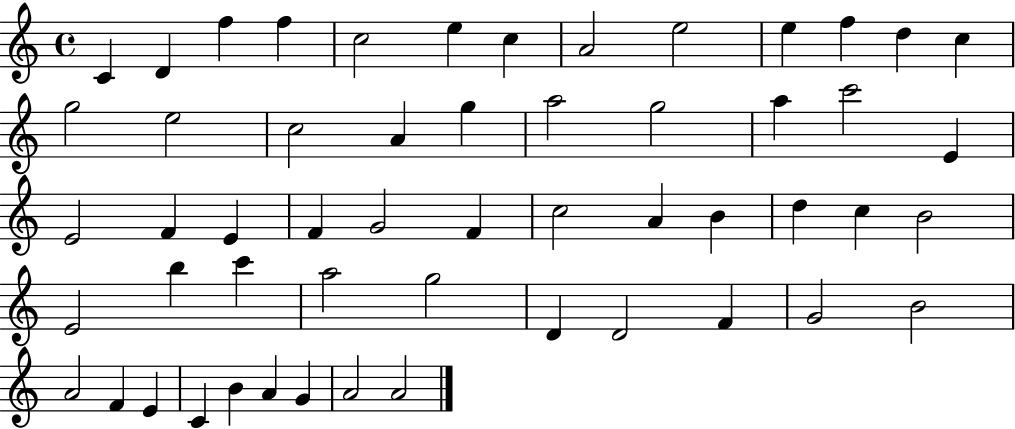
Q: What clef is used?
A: treble